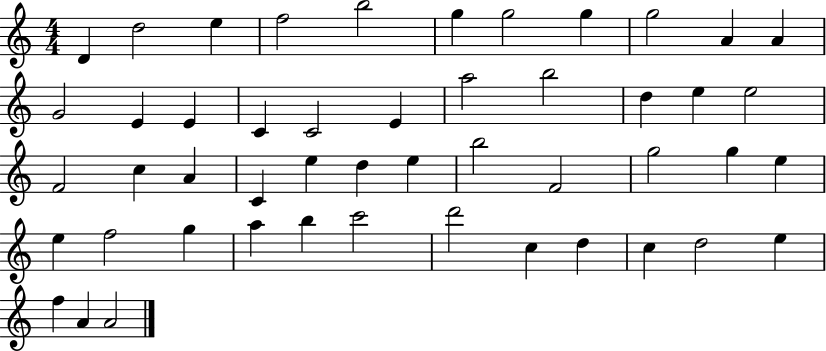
{
  \clef treble
  \numericTimeSignature
  \time 4/4
  \key c \major
  d'4 d''2 e''4 | f''2 b''2 | g''4 g''2 g''4 | g''2 a'4 a'4 | \break g'2 e'4 e'4 | c'4 c'2 e'4 | a''2 b''2 | d''4 e''4 e''2 | \break f'2 c''4 a'4 | c'4 e''4 d''4 e''4 | b''2 f'2 | g''2 g''4 e''4 | \break e''4 f''2 g''4 | a''4 b''4 c'''2 | d'''2 c''4 d''4 | c''4 d''2 e''4 | \break f''4 a'4 a'2 | \bar "|."
}